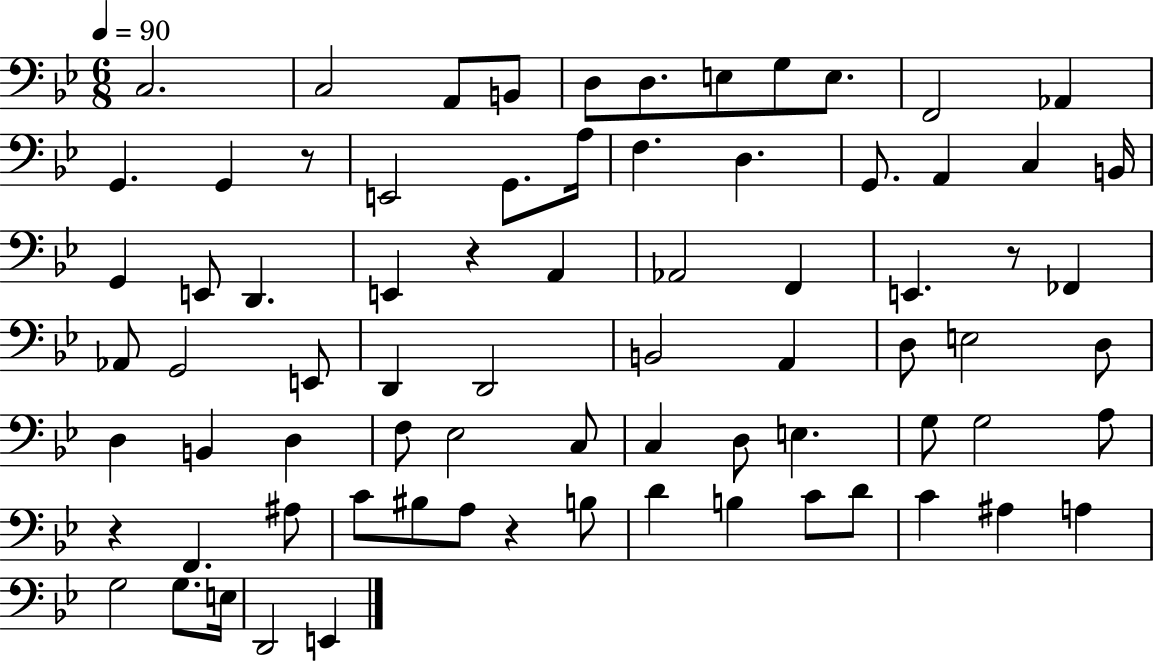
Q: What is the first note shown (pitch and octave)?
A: C3